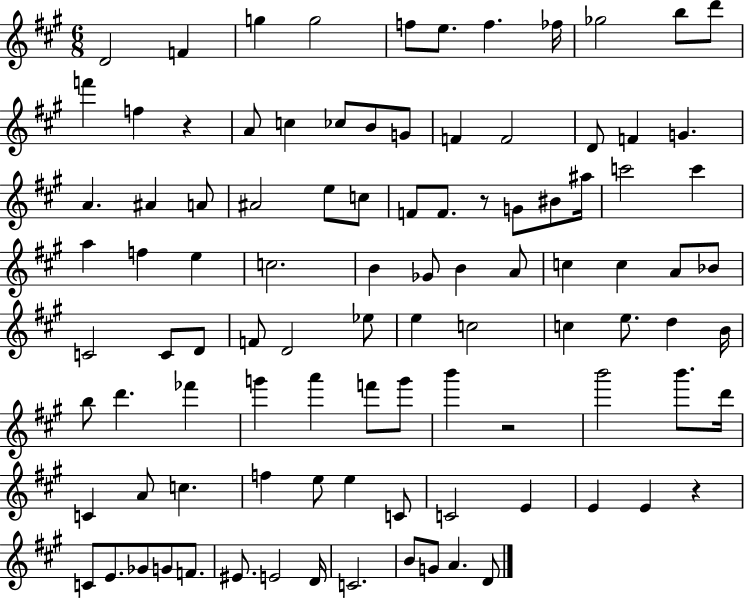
D4/h F4/q G5/q G5/h F5/e E5/e. F5/q. Fb5/s Gb5/h B5/e D6/e F6/q F5/q R/q A4/e C5/q Cb5/e B4/e G4/e F4/q F4/h D4/e F4/q G4/q. A4/q. A#4/q A4/e A#4/h E5/e C5/e F4/e F4/e. R/e G4/e B#4/e A#5/s C6/h C6/q A5/q F5/q E5/q C5/h. B4/q Gb4/e B4/q A4/e C5/q C5/q A4/e Bb4/e C4/h C4/e D4/e F4/e D4/h Eb5/e E5/q C5/h C5/q E5/e. D5/q B4/s B5/e D6/q. Fb6/q G6/q A6/q F6/e G6/e B6/q R/h B6/h B6/e. D6/s C4/q A4/e C5/q. F5/q E5/e E5/q C4/e C4/h E4/q E4/q E4/q R/q C4/e E4/e. Gb4/e G4/e F4/e. E#4/e. E4/h D4/s C4/h. B4/e G4/e A4/q. D4/e